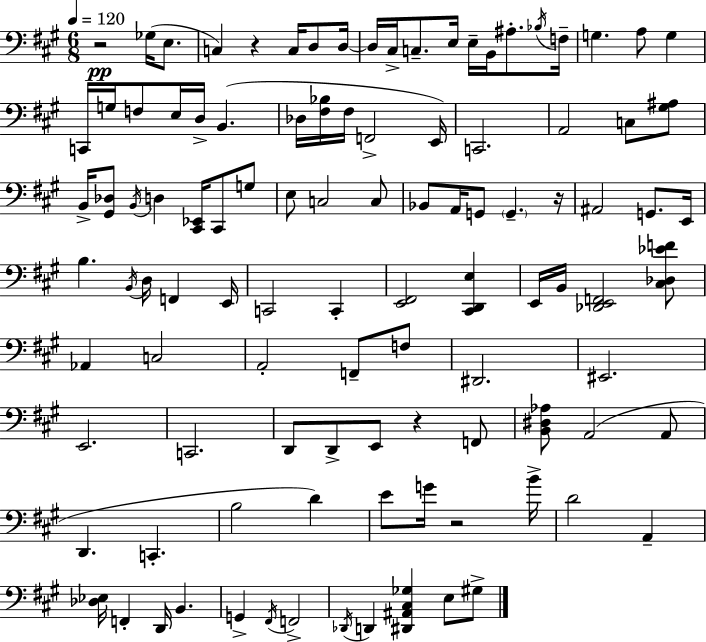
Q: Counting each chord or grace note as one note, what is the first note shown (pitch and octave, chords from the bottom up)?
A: Gb3